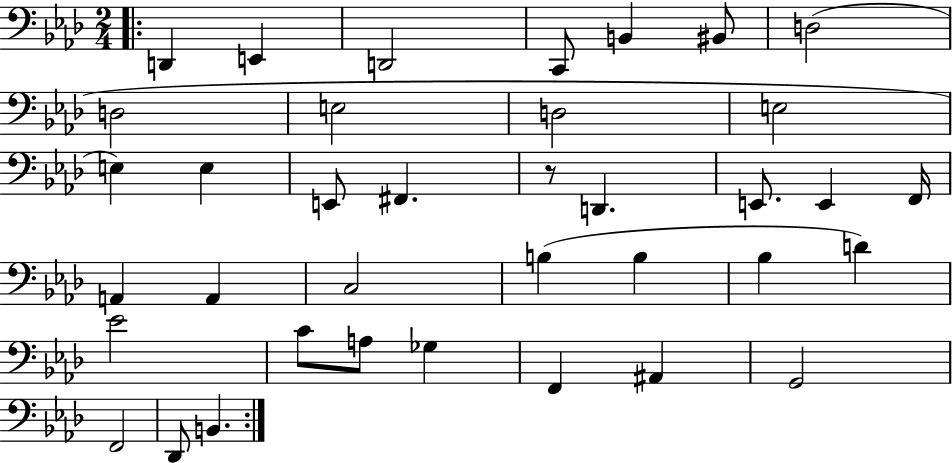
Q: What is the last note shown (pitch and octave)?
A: B2